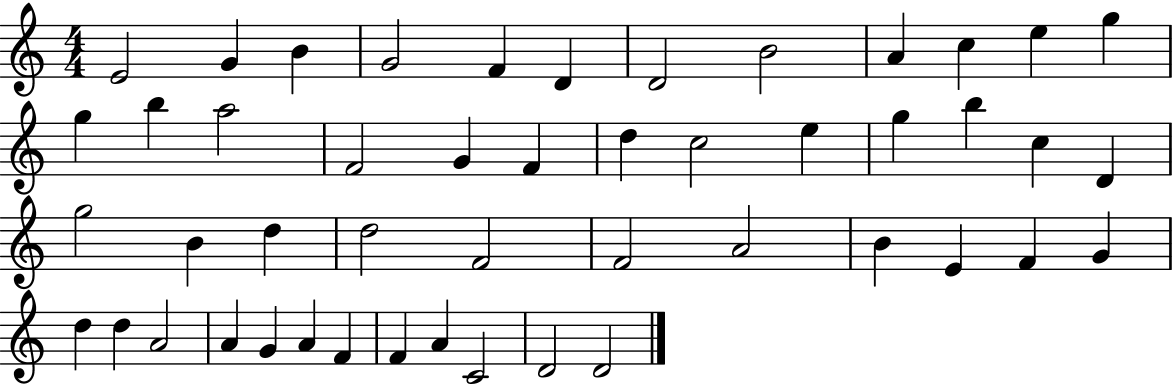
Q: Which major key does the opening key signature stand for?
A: C major